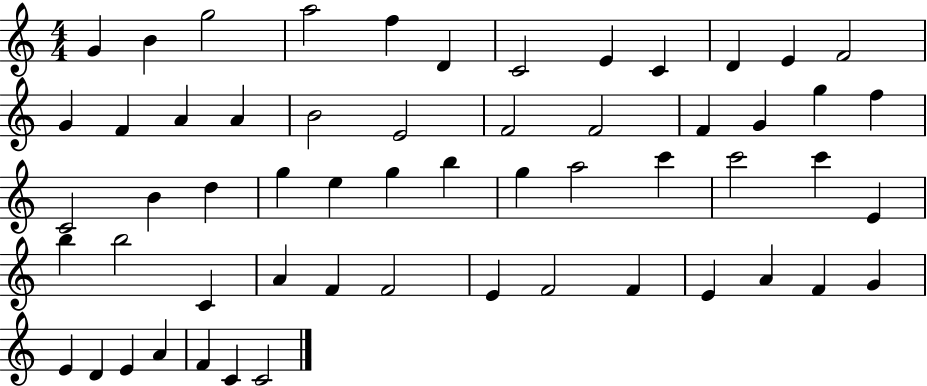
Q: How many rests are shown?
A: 0